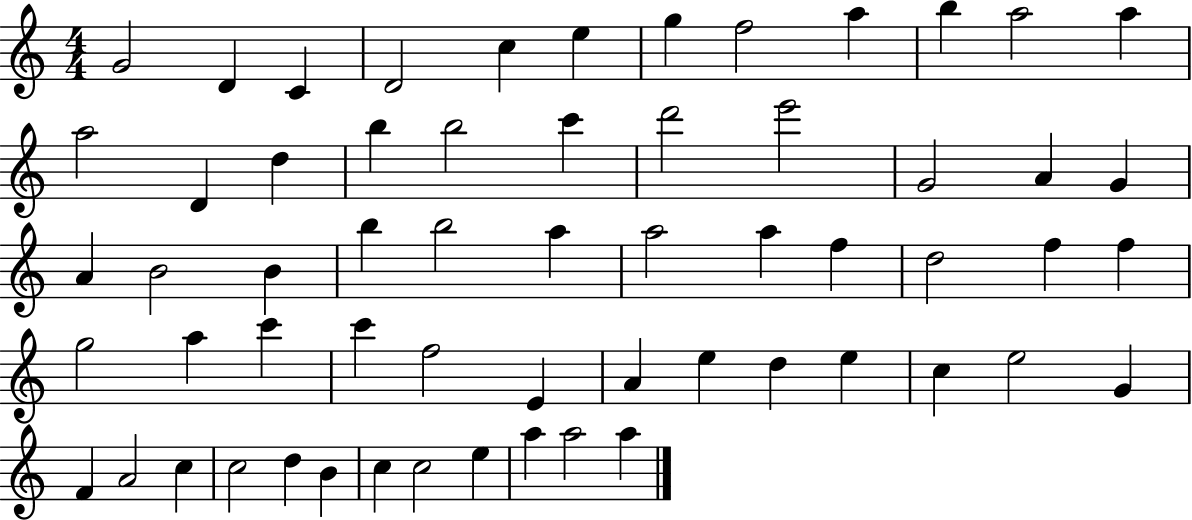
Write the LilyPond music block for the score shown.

{
  \clef treble
  \numericTimeSignature
  \time 4/4
  \key c \major
  g'2 d'4 c'4 | d'2 c''4 e''4 | g''4 f''2 a''4 | b''4 a''2 a''4 | \break a''2 d'4 d''4 | b''4 b''2 c'''4 | d'''2 e'''2 | g'2 a'4 g'4 | \break a'4 b'2 b'4 | b''4 b''2 a''4 | a''2 a''4 f''4 | d''2 f''4 f''4 | \break g''2 a''4 c'''4 | c'''4 f''2 e'4 | a'4 e''4 d''4 e''4 | c''4 e''2 g'4 | \break f'4 a'2 c''4 | c''2 d''4 b'4 | c''4 c''2 e''4 | a''4 a''2 a''4 | \break \bar "|."
}